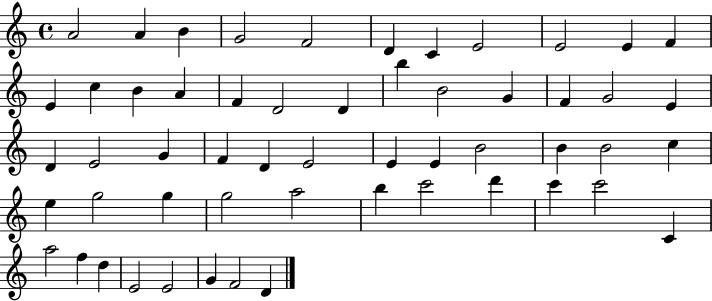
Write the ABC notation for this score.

X:1
T:
M:C
L:1/8
K:C
A4 A2 B2 | G4 F4 | D2 C2 E4 | E4 E2 F2 |
E2 c2 B2 A2 | F2 D4 D2 | b2 B4 G2 | F2 G4 E2 |
D2 E4 G2 | F2 D2 E4 | E2 E2 B4 | B2 B4 c2 |
e2 g4 g2 | g4 a4 | b2 c'4 d'2 | c'2 c'4 C2 |
a4 f2 d2 | E4 E4 | G2 F4 D2 |]